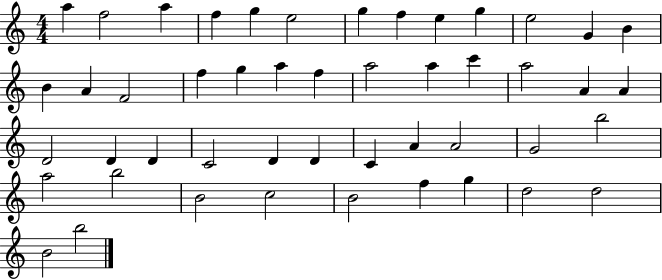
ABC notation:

X:1
T:
M:4/4
L:1/8
K:C
a2 f4 a2 | f2 g2 e4 | g2 f2 e2 g2 | e4 G2 B2 |
B2 A2 F4 | f2 g2 a2 f2 | a4 a2 c'2 | a4 A2 A2 |
D4 D2 D2 | C4 D2 D2 | C2 A2 A4 | G4 b4 |
a4 b4 | B4 c4 | B4 f2 g2 | d4 d4 |
B4 b4 |]